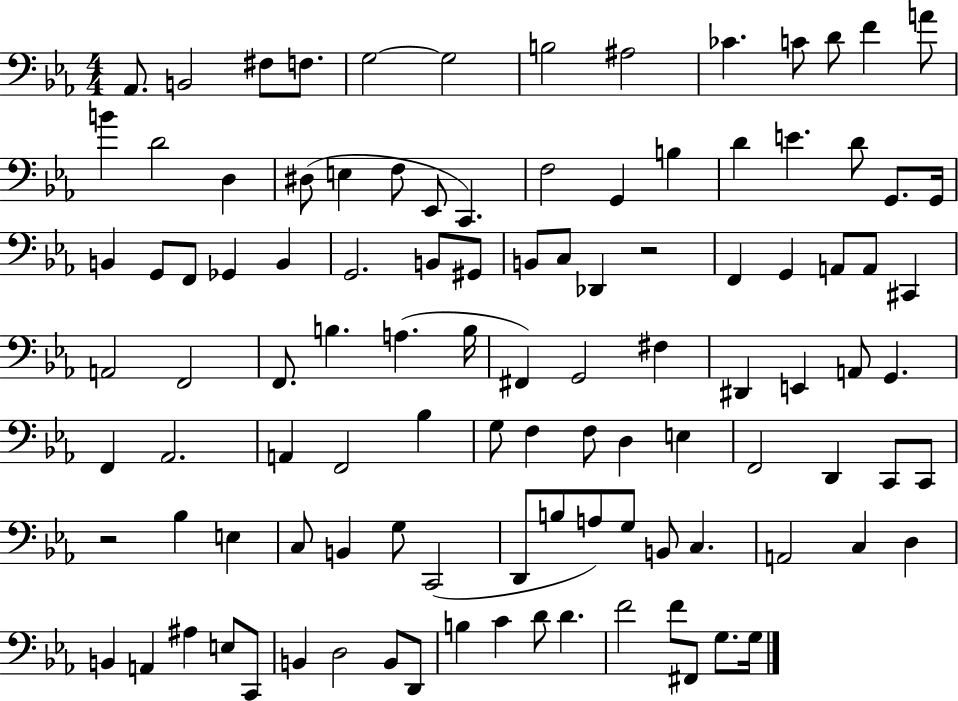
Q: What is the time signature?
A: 4/4